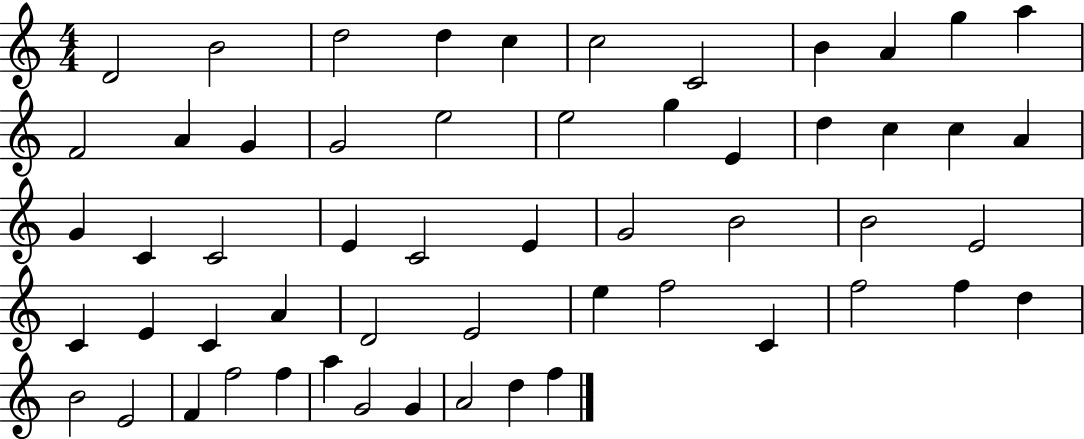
{
  \clef treble
  \numericTimeSignature
  \time 4/4
  \key c \major
  d'2 b'2 | d''2 d''4 c''4 | c''2 c'2 | b'4 a'4 g''4 a''4 | \break f'2 a'4 g'4 | g'2 e''2 | e''2 g''4 e'4 | d''4 c''4 c''4 a'4 | \break g'4 c'4 c'2 | e'4 c'2 e'4 | g'2 b'2 | b'2 e'2 | \break c'4 e'4 c'4 a'4 | d'2 e'2 | e''4 f''2 c'4 | f''2 f''4 d''4 | \break b'2 e'2 | f'4 f''2 f''4 | a''4 g'2 g'4 | a'2 d''4 f''4 | \break \bar "|."
}